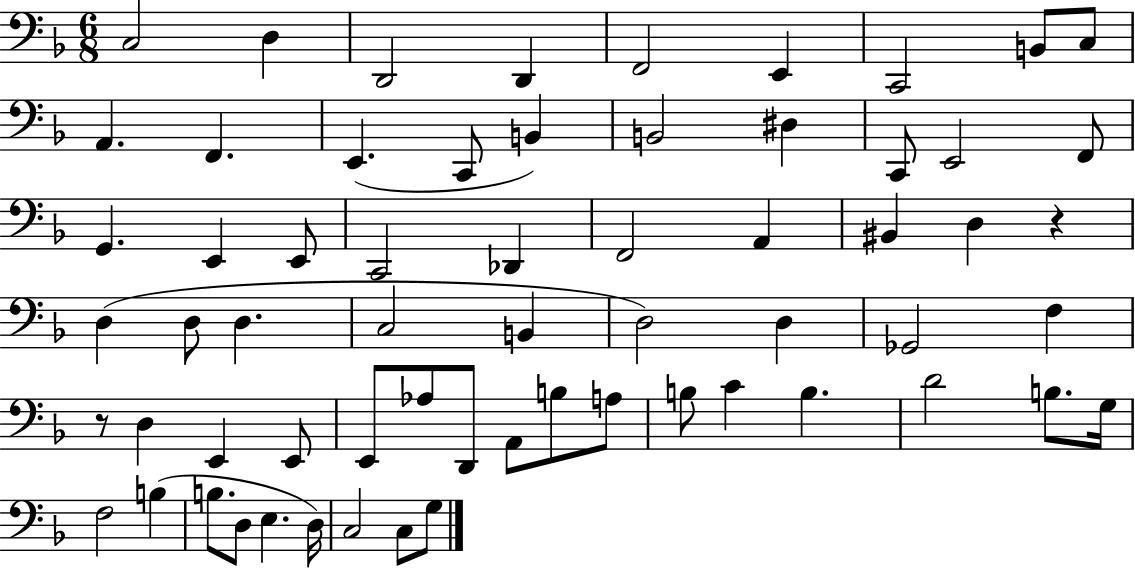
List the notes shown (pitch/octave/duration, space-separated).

C3/h D3/q D2/h D2/q F2/h E2/q C2/h B2/e C3/e A2/q. F2/q. E2/q. C2/e B2/q B2/h D#3/q C2/e E2/h F2/e G2/q. E2/q E2/e C2/h Db2/q F2/h A2/q B#2/q D3/q R/q D3/q D3/e D3/q. C3/h B2/q D3/h D3/q Gb2/h F3/q R/e D3/q E2/q E2/e E2/e Ab3/e D2/e A2/e B3/e A3/e B3/e C4/q B3/q. D4/h B3/e. G3/s F3/h B3/q B3/e. D3/e E3/q. D3/s C3/h C3/e G3/e